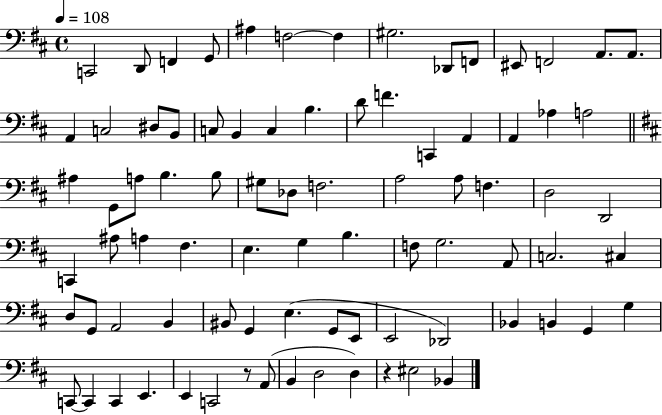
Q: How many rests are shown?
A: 2